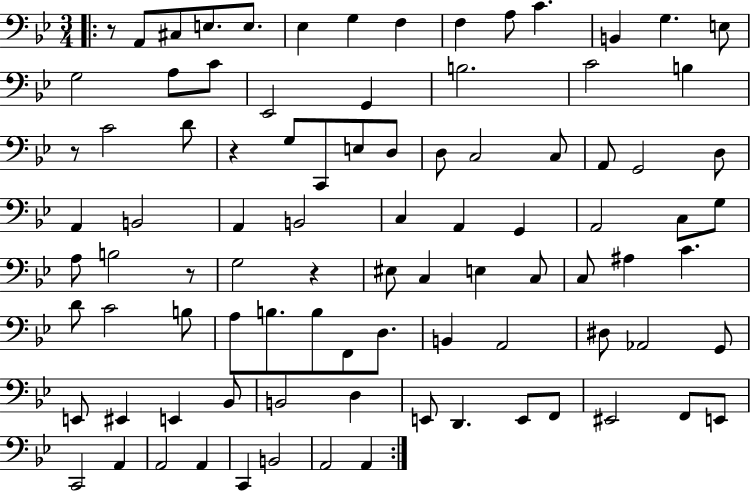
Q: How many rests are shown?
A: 5